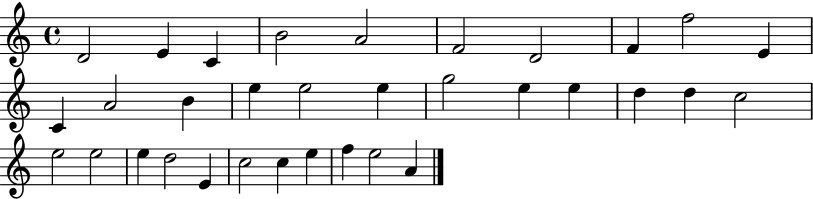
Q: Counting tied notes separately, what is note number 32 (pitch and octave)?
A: E5